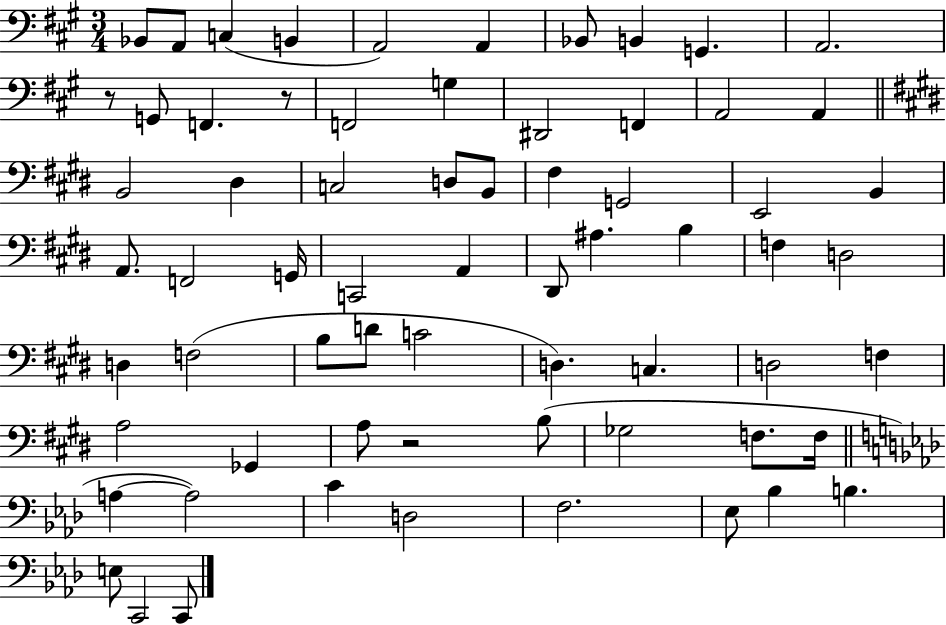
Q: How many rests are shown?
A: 3